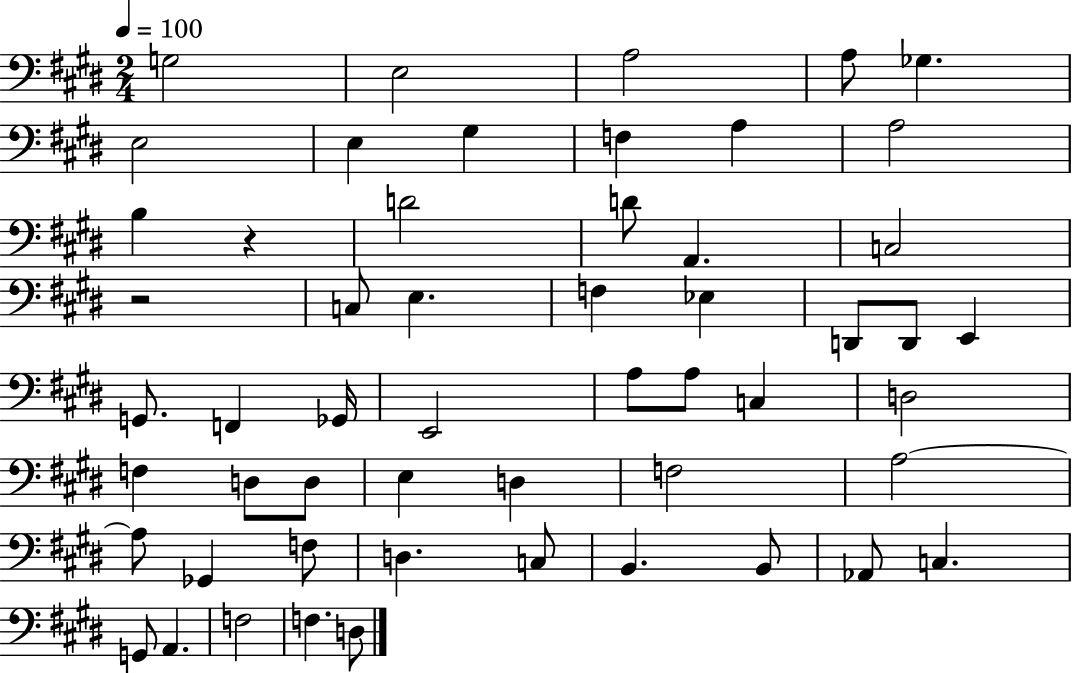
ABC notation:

X:1
T:
M:2/4
L:1/8
Q:1/4=100
K:E clef=bass
=G,4 | E,4 | A,4 | A, _G,3 |
E,4 | E,2 G,2 | =F,2 A,2 | A,4 |
B,2 z2 | =D4 | =D A,,3 | =C,4 |
z4 | =C, E,3 | =F,2 _E,2 | =D,, =D,, E,,2 |
=G,,3/2 =F,,2 _G,,/2 | E,,4 | A, A, =C,2 | =D,4 |
=F,2 =D, =D, | E,2 =D,2 | =F,4 | A,4- |
A, _G,,2 =F, | =D,3 =C, | B,,3 B,, | _A,, =C,3 |
=G,, A,,3 | =F,4 | =F,3 =D, |]